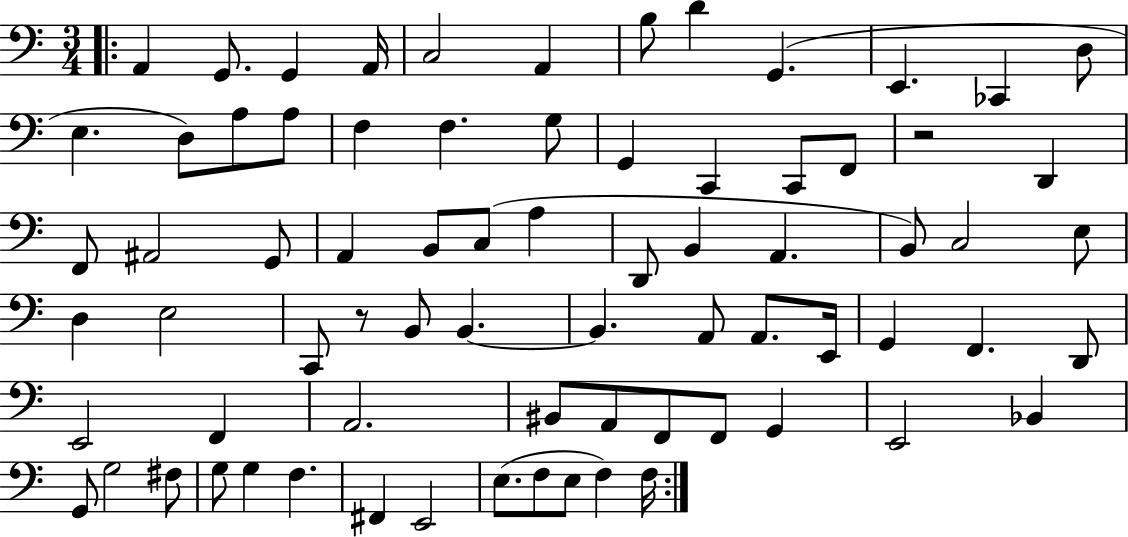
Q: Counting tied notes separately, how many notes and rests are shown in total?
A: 74